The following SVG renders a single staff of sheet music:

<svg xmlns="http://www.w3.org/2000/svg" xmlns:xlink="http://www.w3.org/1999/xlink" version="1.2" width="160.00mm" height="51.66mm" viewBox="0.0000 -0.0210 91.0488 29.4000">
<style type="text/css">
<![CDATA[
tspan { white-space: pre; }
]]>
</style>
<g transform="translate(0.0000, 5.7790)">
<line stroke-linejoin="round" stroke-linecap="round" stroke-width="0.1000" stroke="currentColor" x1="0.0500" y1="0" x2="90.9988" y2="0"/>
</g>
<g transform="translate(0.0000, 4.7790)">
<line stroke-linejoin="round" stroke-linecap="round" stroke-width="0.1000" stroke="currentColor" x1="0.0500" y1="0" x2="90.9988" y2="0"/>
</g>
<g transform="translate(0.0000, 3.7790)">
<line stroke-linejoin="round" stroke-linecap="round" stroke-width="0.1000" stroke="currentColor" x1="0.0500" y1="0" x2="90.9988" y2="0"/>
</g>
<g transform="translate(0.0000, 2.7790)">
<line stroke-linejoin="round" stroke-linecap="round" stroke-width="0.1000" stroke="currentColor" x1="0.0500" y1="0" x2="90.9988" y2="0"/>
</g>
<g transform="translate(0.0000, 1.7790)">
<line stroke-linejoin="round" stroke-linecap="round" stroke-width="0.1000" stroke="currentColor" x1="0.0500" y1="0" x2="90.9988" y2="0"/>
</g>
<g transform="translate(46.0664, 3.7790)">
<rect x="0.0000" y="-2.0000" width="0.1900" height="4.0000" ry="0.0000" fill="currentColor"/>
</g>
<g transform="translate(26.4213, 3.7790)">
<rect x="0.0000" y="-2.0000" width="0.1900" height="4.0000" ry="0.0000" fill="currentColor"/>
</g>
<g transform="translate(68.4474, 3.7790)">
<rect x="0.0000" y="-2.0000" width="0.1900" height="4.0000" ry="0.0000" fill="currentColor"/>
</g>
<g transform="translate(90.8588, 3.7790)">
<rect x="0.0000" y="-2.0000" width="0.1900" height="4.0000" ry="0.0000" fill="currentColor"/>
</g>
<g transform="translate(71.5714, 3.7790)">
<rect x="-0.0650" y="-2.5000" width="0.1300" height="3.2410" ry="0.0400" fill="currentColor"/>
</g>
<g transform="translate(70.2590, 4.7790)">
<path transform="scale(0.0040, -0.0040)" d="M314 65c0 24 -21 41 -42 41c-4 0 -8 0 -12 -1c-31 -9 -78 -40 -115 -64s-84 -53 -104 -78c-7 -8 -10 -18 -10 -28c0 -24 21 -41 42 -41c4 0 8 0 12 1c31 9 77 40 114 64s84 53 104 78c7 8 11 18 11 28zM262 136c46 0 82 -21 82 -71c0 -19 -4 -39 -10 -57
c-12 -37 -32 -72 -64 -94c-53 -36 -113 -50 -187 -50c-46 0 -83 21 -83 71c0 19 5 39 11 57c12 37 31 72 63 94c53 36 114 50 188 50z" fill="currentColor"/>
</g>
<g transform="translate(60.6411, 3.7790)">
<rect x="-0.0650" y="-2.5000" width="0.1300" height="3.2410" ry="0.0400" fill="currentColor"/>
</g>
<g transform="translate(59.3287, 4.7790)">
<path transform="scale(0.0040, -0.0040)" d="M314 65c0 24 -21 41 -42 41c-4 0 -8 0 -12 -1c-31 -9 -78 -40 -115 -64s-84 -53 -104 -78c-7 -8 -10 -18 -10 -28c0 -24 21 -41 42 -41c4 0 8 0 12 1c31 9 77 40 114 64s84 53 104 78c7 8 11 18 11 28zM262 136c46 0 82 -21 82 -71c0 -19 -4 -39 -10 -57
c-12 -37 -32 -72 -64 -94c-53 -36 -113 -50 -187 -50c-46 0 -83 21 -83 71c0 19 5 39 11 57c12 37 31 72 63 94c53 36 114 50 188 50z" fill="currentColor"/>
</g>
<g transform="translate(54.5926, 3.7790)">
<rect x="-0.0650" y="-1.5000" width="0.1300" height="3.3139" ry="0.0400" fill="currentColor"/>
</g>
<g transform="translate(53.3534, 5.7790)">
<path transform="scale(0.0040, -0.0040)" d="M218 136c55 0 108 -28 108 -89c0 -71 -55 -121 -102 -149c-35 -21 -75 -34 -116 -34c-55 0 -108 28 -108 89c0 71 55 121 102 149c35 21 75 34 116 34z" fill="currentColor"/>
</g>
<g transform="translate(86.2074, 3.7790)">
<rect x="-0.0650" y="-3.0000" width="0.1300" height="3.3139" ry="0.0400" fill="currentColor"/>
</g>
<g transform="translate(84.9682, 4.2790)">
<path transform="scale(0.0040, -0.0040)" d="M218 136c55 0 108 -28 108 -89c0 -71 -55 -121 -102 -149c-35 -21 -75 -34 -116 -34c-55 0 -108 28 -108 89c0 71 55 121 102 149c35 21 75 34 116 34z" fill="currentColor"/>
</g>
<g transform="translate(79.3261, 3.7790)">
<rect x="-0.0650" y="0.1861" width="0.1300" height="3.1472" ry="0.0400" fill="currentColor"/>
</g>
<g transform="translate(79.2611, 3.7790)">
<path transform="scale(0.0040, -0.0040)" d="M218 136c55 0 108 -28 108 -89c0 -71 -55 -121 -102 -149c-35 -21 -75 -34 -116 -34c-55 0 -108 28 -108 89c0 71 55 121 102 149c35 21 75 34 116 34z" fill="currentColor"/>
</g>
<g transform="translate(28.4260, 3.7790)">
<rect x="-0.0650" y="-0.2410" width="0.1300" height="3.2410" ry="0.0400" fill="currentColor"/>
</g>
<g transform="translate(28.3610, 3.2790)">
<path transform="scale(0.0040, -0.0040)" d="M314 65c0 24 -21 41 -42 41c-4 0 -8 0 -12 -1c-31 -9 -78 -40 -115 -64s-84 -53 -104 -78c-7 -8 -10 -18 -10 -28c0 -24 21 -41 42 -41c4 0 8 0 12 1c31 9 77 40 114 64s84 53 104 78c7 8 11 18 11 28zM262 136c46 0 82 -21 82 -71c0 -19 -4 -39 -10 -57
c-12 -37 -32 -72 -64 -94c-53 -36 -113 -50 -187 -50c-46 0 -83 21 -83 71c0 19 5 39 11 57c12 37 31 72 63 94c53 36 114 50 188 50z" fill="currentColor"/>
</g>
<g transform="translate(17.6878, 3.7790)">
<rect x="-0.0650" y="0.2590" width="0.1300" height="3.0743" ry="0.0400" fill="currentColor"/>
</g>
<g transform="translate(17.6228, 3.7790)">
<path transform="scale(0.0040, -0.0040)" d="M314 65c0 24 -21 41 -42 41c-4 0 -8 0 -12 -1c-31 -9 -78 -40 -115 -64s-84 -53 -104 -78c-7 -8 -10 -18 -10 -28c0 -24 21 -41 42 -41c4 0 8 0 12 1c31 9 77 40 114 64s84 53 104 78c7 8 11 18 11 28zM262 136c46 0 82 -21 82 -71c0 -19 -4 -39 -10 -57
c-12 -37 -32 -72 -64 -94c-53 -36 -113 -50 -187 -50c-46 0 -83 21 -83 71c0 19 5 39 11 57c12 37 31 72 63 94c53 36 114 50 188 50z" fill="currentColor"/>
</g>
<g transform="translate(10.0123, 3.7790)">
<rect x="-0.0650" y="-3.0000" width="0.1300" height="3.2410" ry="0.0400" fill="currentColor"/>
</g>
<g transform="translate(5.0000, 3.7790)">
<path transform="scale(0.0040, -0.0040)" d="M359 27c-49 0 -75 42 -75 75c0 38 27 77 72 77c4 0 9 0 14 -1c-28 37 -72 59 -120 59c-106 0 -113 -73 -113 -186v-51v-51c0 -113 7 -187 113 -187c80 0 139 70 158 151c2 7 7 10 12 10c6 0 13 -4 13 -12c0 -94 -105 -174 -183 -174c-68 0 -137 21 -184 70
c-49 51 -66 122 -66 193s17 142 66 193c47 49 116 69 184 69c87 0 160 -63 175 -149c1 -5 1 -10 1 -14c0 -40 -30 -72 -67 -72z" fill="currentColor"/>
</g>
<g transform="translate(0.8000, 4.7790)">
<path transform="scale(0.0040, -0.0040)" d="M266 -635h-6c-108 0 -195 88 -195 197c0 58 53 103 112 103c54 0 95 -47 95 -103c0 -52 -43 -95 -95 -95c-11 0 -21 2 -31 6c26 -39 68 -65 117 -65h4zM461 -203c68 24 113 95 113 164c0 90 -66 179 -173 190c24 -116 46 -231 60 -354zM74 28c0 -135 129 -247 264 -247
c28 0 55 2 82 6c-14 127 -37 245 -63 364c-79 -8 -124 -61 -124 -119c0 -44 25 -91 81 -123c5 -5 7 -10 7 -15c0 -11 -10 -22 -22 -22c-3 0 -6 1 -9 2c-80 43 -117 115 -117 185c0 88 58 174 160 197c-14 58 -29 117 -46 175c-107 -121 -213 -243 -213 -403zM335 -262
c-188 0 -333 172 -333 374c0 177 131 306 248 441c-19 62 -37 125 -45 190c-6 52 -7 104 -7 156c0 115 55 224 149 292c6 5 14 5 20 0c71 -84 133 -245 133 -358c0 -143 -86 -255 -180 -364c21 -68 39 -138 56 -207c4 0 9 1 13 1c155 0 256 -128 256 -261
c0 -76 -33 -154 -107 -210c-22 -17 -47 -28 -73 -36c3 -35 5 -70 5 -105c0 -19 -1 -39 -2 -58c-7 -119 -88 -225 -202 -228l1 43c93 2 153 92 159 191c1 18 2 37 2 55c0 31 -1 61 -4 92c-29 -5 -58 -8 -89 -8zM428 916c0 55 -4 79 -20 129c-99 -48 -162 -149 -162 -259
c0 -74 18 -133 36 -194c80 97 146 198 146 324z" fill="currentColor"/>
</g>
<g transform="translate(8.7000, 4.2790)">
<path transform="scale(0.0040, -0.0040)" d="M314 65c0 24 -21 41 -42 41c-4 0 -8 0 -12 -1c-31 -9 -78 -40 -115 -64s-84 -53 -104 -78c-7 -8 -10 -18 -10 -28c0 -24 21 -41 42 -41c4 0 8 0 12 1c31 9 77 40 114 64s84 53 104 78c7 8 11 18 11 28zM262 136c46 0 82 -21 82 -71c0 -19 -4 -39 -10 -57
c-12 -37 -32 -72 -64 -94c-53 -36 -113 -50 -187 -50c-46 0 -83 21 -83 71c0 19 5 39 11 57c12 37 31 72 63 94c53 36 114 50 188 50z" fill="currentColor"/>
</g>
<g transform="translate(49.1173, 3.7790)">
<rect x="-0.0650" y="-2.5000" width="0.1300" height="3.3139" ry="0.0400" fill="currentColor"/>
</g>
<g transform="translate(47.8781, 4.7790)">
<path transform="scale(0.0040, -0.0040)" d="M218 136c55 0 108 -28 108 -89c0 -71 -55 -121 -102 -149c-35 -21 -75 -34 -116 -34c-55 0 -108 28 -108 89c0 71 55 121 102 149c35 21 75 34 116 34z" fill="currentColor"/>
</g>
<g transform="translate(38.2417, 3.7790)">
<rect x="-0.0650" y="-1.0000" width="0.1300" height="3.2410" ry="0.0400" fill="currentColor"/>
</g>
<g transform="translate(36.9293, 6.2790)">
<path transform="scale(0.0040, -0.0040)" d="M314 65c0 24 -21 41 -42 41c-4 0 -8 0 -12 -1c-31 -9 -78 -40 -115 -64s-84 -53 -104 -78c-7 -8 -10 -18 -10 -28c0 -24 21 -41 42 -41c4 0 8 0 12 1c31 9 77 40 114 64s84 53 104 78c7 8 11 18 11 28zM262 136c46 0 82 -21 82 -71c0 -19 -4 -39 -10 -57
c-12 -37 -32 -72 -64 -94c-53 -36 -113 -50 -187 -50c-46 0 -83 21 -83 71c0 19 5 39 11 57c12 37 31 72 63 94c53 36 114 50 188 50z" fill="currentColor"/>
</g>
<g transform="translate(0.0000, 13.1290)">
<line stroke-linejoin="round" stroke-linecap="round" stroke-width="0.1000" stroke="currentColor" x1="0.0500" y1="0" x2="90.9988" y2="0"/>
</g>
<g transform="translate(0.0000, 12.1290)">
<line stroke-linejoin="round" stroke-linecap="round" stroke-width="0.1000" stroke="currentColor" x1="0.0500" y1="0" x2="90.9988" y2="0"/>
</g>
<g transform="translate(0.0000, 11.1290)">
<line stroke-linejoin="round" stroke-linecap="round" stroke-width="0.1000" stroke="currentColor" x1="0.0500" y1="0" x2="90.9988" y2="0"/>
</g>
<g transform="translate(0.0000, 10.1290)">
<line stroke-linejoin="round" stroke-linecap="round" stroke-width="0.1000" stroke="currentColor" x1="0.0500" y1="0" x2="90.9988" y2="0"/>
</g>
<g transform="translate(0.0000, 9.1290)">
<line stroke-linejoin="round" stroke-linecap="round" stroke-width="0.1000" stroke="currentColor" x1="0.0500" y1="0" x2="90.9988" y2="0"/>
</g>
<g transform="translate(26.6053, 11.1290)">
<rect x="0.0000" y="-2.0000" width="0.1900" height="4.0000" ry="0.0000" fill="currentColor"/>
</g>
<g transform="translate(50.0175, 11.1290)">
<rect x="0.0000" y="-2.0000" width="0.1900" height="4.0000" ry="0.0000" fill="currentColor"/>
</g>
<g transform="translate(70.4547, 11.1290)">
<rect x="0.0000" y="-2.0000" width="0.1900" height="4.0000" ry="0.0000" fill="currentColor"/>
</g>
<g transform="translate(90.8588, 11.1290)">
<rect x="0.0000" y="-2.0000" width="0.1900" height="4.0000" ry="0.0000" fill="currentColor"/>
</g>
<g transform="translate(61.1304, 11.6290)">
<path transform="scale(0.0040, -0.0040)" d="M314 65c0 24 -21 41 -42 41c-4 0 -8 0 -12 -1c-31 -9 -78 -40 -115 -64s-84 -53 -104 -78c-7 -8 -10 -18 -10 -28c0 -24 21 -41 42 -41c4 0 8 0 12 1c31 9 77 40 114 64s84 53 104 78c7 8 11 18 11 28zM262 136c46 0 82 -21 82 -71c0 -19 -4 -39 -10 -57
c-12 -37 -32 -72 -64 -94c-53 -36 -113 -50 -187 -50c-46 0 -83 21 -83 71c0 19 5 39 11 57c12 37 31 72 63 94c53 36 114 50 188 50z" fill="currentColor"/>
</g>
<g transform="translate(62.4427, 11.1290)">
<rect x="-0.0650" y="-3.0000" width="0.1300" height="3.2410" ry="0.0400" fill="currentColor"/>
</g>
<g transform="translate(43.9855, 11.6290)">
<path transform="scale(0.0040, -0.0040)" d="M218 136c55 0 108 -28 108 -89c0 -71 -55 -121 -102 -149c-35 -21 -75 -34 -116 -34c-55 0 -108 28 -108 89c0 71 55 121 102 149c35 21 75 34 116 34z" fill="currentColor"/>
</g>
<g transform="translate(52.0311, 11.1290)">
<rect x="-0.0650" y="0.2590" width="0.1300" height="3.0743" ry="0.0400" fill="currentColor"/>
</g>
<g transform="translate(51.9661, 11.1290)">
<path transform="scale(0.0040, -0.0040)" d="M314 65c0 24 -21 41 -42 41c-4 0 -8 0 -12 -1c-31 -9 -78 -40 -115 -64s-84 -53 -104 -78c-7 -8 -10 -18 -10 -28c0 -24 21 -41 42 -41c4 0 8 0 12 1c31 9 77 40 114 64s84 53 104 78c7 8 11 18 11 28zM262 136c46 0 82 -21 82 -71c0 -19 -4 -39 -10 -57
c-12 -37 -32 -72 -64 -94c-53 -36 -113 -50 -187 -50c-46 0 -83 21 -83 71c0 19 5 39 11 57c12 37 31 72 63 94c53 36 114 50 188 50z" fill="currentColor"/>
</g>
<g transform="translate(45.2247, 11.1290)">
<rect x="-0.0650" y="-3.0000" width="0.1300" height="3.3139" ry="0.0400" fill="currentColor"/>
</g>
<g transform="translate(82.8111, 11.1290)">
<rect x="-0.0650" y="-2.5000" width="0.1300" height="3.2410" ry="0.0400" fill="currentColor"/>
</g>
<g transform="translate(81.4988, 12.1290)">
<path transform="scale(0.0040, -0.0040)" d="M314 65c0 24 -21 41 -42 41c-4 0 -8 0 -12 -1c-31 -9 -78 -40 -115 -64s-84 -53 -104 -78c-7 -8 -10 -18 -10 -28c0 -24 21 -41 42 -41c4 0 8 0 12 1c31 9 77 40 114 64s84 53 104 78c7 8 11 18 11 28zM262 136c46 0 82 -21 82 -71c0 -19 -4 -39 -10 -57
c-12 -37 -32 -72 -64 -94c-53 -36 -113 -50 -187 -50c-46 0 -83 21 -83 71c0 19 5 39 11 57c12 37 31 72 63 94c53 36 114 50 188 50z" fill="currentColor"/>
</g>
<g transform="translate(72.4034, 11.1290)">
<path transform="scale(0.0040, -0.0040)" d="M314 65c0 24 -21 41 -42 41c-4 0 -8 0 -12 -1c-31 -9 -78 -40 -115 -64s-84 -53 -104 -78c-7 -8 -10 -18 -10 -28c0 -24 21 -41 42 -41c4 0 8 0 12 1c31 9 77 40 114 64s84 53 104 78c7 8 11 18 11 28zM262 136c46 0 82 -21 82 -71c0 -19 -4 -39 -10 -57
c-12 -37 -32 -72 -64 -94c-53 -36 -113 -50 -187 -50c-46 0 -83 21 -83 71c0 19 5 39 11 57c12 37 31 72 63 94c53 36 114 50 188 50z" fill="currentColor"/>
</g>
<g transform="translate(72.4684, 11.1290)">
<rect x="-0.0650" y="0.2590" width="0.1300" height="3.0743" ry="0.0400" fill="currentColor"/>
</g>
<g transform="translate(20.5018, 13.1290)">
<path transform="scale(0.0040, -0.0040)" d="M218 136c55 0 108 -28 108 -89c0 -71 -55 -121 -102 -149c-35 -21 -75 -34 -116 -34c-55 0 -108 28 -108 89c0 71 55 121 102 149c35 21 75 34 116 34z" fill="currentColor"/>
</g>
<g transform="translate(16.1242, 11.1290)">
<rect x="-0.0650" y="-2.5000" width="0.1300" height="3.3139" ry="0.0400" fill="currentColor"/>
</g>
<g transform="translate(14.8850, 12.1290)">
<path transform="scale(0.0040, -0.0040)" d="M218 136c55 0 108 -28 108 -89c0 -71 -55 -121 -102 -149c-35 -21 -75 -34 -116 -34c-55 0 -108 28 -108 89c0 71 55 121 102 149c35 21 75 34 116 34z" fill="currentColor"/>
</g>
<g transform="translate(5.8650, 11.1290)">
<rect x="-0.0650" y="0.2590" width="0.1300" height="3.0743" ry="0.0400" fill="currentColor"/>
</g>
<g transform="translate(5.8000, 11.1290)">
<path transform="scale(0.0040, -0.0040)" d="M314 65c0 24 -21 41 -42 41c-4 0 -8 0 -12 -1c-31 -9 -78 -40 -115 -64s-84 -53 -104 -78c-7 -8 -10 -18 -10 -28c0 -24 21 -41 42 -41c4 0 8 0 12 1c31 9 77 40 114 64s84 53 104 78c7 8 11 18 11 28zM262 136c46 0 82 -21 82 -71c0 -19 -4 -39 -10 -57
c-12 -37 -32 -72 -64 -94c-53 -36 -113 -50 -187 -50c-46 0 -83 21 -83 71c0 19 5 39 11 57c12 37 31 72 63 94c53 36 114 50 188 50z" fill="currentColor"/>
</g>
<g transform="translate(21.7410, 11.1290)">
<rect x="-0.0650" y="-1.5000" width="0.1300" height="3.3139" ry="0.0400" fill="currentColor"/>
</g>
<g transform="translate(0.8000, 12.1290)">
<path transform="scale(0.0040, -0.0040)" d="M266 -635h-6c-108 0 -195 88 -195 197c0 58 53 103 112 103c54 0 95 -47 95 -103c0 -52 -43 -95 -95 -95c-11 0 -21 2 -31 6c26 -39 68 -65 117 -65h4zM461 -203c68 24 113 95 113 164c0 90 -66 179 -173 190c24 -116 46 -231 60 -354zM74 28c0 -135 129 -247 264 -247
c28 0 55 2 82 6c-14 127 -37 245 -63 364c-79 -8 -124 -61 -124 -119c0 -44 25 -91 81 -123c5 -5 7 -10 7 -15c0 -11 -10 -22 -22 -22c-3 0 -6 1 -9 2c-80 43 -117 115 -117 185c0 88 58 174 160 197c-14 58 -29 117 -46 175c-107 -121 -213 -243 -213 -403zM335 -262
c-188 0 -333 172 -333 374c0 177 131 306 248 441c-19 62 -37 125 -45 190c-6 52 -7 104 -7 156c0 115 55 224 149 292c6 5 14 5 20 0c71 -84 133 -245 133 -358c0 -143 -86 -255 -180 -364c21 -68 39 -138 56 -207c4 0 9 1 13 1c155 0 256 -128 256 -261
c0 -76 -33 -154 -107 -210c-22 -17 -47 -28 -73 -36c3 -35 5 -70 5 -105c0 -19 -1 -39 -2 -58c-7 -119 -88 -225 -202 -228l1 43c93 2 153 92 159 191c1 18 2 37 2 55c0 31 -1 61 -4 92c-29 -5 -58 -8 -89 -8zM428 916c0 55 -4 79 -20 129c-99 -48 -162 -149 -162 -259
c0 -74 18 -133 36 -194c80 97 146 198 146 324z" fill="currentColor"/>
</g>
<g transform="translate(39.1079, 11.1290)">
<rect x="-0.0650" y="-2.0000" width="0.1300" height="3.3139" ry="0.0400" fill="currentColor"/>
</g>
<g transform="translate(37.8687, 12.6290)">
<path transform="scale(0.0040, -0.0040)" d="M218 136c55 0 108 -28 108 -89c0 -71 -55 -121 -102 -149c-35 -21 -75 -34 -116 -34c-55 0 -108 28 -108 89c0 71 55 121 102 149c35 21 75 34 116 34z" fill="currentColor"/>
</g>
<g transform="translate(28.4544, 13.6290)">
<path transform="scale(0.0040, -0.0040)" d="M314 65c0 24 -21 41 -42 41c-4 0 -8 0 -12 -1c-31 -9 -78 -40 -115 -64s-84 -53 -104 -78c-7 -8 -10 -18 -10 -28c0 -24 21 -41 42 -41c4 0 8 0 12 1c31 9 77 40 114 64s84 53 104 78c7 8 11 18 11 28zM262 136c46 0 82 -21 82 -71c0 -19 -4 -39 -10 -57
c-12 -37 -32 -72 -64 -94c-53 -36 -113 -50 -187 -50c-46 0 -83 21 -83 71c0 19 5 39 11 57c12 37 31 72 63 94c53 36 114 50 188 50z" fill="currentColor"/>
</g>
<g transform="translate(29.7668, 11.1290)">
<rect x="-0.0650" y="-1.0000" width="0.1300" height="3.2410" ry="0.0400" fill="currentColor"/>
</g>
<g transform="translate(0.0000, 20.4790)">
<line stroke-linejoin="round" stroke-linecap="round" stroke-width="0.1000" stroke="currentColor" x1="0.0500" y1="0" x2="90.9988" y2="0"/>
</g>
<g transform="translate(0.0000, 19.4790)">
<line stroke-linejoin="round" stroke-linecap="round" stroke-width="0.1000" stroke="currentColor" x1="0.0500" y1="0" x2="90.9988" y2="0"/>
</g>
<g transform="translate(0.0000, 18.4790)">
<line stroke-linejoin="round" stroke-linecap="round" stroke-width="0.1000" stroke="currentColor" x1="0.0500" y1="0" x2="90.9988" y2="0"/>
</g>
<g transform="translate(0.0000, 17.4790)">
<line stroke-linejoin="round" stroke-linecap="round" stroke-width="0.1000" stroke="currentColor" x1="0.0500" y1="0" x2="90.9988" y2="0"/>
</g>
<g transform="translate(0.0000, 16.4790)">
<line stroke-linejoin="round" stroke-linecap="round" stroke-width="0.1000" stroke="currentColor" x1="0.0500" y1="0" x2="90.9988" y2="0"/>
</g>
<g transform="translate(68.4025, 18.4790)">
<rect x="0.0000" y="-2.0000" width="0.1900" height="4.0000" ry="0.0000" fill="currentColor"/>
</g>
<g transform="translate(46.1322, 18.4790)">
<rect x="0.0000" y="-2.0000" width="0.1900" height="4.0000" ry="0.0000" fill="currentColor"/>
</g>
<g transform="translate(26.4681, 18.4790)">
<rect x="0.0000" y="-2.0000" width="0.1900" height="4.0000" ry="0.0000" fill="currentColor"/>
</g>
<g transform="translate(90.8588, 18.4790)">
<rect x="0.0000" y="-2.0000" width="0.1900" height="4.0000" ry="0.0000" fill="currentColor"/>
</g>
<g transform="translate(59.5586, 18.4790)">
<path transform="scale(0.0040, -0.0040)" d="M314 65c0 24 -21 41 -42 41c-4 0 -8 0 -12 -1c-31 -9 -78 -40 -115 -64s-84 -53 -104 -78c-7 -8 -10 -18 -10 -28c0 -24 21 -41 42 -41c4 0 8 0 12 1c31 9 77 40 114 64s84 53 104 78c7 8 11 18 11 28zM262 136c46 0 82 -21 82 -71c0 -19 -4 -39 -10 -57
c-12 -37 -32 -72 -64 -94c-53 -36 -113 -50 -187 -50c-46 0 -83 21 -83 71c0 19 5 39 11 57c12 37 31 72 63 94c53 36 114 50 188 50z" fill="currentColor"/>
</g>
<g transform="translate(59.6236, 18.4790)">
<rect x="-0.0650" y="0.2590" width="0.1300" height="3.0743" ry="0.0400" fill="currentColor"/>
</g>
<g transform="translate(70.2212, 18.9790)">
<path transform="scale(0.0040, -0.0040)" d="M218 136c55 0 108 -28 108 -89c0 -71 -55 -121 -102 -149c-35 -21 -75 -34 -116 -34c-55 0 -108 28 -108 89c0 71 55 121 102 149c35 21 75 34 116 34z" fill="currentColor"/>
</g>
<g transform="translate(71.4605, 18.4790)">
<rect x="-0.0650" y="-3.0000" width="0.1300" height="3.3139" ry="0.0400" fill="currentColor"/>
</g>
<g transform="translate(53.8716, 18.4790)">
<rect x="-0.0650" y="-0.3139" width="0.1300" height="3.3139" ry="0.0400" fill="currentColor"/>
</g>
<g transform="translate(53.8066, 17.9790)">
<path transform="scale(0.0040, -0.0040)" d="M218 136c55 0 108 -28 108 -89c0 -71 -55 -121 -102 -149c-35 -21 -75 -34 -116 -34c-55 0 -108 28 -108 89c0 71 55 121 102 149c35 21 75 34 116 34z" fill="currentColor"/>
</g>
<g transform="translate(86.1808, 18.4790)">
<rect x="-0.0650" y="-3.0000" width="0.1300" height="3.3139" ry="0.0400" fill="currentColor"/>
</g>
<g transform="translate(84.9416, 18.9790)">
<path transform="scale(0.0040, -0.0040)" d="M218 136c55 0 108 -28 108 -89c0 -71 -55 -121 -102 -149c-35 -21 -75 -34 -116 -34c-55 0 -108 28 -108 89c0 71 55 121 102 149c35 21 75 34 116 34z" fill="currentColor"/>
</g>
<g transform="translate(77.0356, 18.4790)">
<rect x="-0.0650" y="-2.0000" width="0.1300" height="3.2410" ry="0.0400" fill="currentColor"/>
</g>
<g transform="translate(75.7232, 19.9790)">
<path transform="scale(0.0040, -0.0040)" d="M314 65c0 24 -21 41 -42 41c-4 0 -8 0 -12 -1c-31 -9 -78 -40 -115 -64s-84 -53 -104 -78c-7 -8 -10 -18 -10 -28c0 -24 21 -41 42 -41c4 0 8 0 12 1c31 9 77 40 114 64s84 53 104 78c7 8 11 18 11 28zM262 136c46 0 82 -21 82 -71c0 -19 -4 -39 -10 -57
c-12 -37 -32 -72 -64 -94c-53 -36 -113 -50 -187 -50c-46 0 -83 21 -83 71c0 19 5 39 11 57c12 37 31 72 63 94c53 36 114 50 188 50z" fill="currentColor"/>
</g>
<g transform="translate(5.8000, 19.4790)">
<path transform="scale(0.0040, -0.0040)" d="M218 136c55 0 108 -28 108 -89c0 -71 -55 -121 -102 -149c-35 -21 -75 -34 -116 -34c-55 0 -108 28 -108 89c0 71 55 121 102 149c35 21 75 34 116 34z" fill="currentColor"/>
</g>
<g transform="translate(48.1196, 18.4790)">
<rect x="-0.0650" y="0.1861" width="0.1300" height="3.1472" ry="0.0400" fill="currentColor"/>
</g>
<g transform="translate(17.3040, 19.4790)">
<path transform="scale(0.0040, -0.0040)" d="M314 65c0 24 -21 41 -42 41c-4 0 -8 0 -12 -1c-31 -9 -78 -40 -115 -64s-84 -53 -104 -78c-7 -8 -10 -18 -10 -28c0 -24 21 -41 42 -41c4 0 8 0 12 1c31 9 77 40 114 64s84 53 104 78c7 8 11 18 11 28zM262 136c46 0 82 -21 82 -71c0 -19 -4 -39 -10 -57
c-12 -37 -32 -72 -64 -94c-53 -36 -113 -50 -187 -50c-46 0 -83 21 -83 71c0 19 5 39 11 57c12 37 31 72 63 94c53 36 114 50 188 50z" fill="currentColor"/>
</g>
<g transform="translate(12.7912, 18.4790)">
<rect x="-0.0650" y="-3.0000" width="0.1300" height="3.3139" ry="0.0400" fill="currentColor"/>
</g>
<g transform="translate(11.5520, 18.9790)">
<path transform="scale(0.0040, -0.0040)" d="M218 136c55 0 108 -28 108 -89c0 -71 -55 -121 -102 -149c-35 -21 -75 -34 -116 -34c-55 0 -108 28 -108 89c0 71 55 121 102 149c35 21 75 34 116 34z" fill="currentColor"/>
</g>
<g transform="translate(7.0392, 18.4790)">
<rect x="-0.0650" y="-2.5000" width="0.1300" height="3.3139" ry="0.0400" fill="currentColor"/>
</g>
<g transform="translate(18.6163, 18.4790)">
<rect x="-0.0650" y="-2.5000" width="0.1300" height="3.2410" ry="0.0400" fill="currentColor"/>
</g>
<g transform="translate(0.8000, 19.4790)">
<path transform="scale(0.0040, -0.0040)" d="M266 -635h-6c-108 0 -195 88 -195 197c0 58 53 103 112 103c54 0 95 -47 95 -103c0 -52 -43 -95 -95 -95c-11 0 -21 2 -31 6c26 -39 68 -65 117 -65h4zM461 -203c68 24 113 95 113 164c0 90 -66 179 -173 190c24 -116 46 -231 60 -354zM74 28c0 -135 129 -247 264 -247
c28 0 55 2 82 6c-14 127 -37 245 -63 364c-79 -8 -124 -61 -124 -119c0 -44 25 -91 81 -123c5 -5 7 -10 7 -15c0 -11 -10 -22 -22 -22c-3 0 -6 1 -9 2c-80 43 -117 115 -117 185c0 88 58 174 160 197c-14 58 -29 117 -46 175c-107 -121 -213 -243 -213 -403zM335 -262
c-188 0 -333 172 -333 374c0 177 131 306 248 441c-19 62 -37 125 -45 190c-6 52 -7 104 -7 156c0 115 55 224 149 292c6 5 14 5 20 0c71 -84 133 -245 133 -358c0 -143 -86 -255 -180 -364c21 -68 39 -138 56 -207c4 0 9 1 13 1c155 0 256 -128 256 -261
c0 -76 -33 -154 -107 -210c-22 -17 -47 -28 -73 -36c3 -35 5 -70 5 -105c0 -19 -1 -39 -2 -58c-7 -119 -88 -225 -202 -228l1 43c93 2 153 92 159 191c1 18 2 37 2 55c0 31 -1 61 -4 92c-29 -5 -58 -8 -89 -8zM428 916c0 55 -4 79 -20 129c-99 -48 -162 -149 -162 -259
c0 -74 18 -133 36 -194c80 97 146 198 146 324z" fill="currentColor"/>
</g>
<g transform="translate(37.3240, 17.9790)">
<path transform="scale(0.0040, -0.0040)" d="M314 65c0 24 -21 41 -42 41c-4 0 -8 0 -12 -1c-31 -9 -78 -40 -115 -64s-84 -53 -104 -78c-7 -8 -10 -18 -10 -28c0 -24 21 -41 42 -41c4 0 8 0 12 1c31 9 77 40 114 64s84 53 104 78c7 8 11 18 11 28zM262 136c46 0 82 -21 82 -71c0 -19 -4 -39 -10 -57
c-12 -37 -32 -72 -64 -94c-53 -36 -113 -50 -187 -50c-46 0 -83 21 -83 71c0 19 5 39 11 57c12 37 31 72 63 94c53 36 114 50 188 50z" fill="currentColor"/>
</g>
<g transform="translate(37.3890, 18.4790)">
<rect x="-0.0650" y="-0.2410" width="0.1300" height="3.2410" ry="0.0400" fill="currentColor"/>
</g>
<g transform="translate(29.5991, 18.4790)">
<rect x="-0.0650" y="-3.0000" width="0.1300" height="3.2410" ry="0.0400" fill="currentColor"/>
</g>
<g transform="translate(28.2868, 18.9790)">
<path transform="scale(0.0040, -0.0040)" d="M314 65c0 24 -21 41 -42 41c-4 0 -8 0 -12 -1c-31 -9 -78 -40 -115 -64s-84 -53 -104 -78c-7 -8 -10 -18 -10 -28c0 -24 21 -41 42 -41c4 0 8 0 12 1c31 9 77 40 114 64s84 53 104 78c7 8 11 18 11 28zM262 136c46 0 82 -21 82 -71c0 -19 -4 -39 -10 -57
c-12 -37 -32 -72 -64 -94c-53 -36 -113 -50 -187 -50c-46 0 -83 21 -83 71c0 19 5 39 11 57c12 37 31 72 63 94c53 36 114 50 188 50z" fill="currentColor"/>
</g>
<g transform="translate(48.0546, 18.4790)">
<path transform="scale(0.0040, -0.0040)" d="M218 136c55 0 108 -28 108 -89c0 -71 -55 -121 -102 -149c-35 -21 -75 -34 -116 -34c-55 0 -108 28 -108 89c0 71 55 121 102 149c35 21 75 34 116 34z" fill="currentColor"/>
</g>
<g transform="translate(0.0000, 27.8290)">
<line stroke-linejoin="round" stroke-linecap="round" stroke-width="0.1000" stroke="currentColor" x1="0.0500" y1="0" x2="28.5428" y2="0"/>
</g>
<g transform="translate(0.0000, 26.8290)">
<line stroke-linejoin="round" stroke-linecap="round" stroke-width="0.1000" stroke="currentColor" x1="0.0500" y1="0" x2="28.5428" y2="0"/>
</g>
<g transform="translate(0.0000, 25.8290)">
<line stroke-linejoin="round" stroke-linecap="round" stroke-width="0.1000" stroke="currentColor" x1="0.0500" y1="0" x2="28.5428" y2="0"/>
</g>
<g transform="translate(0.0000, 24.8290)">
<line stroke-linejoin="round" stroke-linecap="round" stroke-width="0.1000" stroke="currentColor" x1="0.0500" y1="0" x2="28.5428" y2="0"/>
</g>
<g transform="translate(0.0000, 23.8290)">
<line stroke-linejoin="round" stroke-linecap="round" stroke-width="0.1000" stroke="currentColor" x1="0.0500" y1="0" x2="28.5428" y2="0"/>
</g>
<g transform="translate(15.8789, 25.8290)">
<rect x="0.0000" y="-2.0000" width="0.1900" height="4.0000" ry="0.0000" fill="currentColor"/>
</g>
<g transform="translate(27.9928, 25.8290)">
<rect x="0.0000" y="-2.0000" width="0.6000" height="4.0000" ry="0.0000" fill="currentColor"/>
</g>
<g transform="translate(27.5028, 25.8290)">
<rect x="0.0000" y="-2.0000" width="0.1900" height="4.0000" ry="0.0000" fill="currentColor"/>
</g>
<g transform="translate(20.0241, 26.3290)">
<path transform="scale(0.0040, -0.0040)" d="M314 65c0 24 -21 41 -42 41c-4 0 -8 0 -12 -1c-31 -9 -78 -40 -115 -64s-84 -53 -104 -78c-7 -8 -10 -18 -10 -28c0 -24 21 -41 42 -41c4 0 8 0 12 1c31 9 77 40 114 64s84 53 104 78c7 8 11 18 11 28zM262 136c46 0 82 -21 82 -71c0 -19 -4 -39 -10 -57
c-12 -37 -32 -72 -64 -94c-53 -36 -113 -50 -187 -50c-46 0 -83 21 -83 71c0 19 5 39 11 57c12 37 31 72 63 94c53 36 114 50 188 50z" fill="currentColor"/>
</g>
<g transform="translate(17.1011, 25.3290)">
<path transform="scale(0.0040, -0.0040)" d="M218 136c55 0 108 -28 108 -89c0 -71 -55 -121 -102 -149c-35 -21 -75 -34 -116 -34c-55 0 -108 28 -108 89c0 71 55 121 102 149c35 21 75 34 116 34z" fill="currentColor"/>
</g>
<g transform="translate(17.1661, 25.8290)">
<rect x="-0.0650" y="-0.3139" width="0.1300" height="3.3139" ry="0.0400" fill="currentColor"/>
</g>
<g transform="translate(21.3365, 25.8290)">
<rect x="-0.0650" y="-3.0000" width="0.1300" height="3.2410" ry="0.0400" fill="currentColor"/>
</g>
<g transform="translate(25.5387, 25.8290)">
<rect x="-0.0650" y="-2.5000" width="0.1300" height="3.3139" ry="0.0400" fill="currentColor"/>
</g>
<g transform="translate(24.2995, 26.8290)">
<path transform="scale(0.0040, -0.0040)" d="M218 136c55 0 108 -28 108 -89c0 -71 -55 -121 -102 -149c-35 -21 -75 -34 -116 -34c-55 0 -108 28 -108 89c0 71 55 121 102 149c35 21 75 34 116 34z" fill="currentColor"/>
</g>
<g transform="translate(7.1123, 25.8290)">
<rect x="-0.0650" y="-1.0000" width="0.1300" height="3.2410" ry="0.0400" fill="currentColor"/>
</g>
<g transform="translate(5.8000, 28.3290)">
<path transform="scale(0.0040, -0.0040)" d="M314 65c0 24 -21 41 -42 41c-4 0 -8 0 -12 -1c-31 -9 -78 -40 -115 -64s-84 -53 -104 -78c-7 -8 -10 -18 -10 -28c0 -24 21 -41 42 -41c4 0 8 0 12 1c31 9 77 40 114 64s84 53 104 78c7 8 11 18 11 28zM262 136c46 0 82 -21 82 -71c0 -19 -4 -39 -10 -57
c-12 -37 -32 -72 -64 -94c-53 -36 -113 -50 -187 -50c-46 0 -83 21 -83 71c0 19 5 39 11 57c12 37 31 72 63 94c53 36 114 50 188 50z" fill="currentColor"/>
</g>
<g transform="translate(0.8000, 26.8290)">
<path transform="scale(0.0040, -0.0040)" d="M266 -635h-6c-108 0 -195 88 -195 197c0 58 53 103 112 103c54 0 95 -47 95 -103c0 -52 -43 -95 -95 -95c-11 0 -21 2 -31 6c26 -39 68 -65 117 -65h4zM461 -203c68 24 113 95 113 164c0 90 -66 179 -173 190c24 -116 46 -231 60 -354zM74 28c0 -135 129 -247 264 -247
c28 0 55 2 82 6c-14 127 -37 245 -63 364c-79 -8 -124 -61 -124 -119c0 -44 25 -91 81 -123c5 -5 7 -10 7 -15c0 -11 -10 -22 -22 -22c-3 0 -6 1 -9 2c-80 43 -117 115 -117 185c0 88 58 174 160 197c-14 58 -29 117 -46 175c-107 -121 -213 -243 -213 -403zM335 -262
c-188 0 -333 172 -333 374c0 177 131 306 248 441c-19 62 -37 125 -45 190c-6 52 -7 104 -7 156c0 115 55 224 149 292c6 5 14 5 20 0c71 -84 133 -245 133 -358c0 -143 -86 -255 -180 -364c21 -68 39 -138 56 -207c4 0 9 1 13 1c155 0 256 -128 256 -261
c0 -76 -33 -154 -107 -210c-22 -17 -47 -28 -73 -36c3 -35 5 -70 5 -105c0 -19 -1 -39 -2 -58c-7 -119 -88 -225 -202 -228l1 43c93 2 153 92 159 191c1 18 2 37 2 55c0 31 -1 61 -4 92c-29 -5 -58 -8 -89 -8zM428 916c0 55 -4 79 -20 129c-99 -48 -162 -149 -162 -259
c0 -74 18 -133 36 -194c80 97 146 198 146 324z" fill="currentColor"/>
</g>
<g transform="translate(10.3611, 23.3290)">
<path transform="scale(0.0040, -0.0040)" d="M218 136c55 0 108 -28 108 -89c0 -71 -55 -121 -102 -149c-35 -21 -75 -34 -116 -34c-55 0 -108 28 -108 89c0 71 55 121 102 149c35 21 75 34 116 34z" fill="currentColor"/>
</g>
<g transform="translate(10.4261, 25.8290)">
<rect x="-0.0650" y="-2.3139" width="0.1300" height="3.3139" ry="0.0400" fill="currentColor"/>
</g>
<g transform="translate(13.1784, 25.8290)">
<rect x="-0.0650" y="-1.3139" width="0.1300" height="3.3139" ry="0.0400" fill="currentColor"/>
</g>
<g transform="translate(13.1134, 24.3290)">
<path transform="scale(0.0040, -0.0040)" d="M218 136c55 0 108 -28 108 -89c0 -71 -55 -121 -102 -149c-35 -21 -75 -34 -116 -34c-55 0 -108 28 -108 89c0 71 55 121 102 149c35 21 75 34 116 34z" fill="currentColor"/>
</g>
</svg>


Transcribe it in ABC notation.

X:1
T:
M:C
L:1/8
K:C
A4 B4 | c4 D4 | G2 E2 G4 | G4 B2 A2 |
B4 G2 E2 | D4 F2 A2 | B4 A4 | B4 G4 |
G2 A2 G4 | A4 c4 | B2 c2 B4 | A2 F4 A2 |
D4 g2 e2 | c2 A4 G2 |]